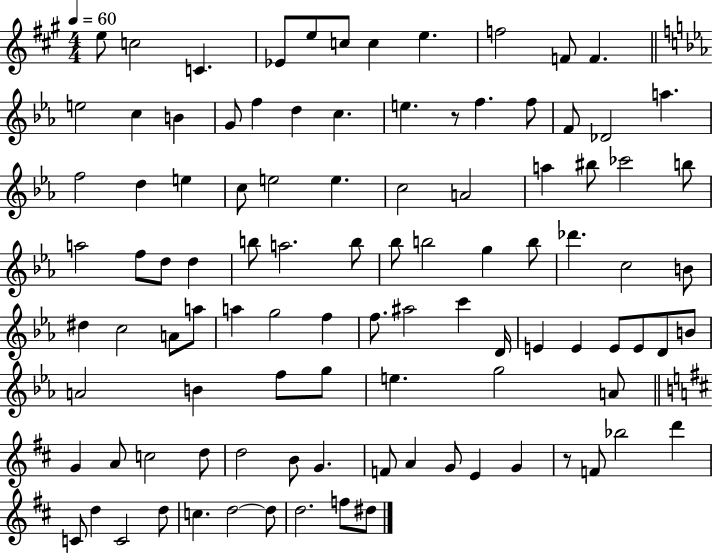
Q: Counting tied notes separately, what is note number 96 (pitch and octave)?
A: D5